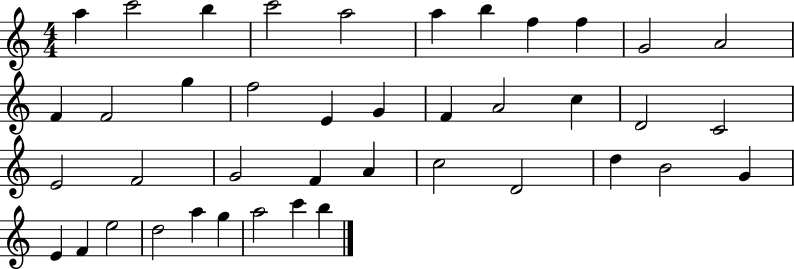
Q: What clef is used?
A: treble